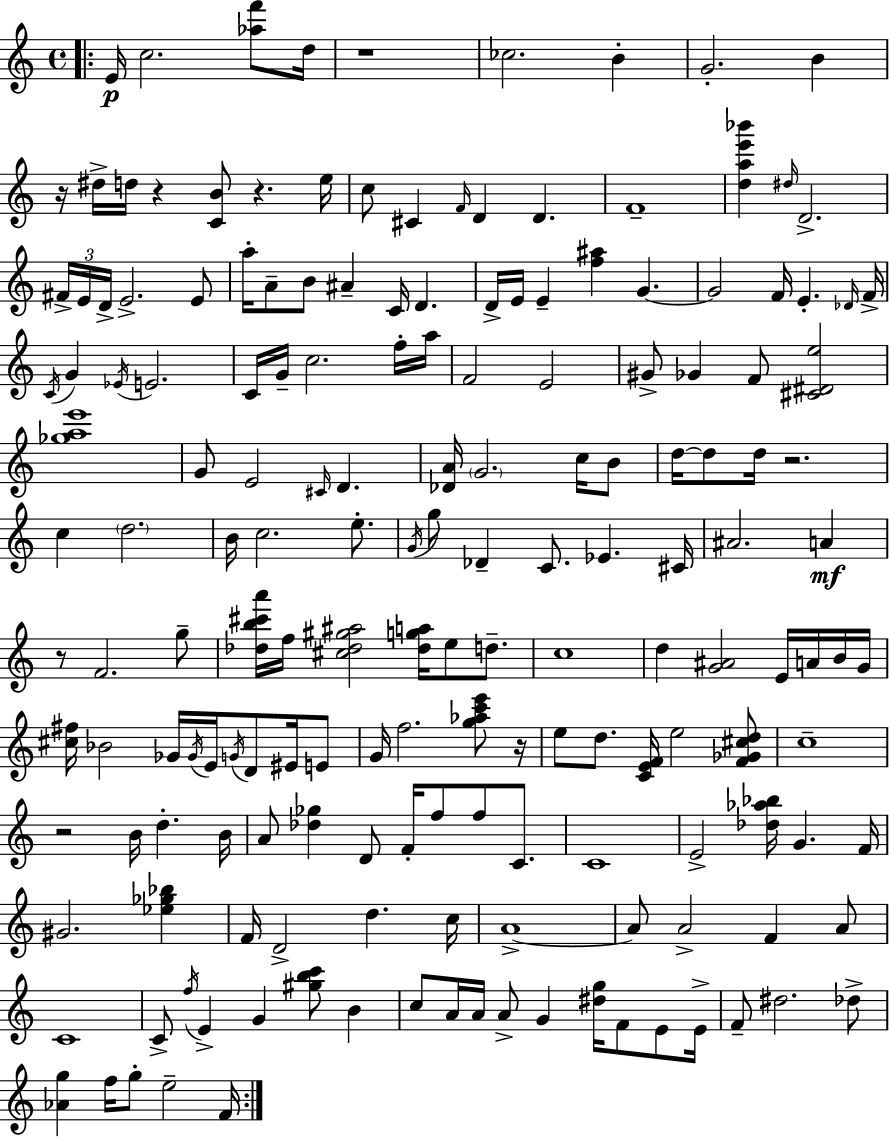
E4/s C5/h. [Ab5,F6]/e D5/s R/w Cb5/h. B4/q G4/h. B4/q R/s D#5/s D5/s R/q [C4,B4]/e R/q. E5/s C5/e C#4/q {F4/s} D4/q D4/q. F4/w [D5,A5,E6,Bb6]/q {D#5/s} D4/h. 3(F#4/s E4/s D4/s) E4/h. E4/e A5/s A4/e B4/e A#4/q C4/s D4/q. D4/s E4/s E4/q [F5,A#5]/q G4/q. G4/h F4/s E4/q. {Db4/s} F4/s {C4/s} G4/q {Eb4/s} E4/h. C4/s G4/s C5/h. F5/s A5/s F4/h E4/h G#4/e Gb4/q F4/e [C#4,D#4,E5]/h [Gb5,A5,E6]/w G4/e E4/h {C#4/s} D4/q. [Db4,A4]/s G4/h. C5/s B4/e D5/s D5/e D5/s R/h. C5/q D5/h. B4/s C5/h. E5/e. {G4/s} G5/e Db4/q C4/e. Eb4/q. C#4/s A#4/h. A4/q R/e F4/h. G5/e [Db5,B5,C#6,A6]/s F5/s [C#5,Db5,G#5,A#5]/h [Db5,G5,A5]/s E5/e D5/e. C5/w D5/q [G4,A#4]/h E4/s A4/s B4/s G4/s [C#5,F#5]/s Bb4/h Gb4/s {Gb4/s} E4/s {G4/s} D4/e E#4/s E4/e G4/s F5/h. [G5,Ab5,C6,E6]/e R/s E5/e D5/e. [C4,E4,F4]/s E5/h [F4,Gb4,C#5,D5]/e C5/w R/h B4/s D5/q. B4/s A4/e [Db5,Gb5]/q D4/e F4/s F5/e F5/e C4/e. C4/w E4/h [Db5,Ab5,Bb5]/s G4/q. F4/s G#4/h. [Eb5,Gb5,Bb5]/q F4/s D4/h D5/q. C5/s A4/w A4/e A4/h F4/q A4/e C4/w C4/e {F5/s} E4/q G4/q [G#5,B5,C6]/e B4/q C5/e A4/s A4/s A4/e G4/q [D#5,G5]/s F4/e E4/e E4/s F4/e D#5/h. Db5/e [Ab4,G5]/q F5/s G5/e E5/h F4/s